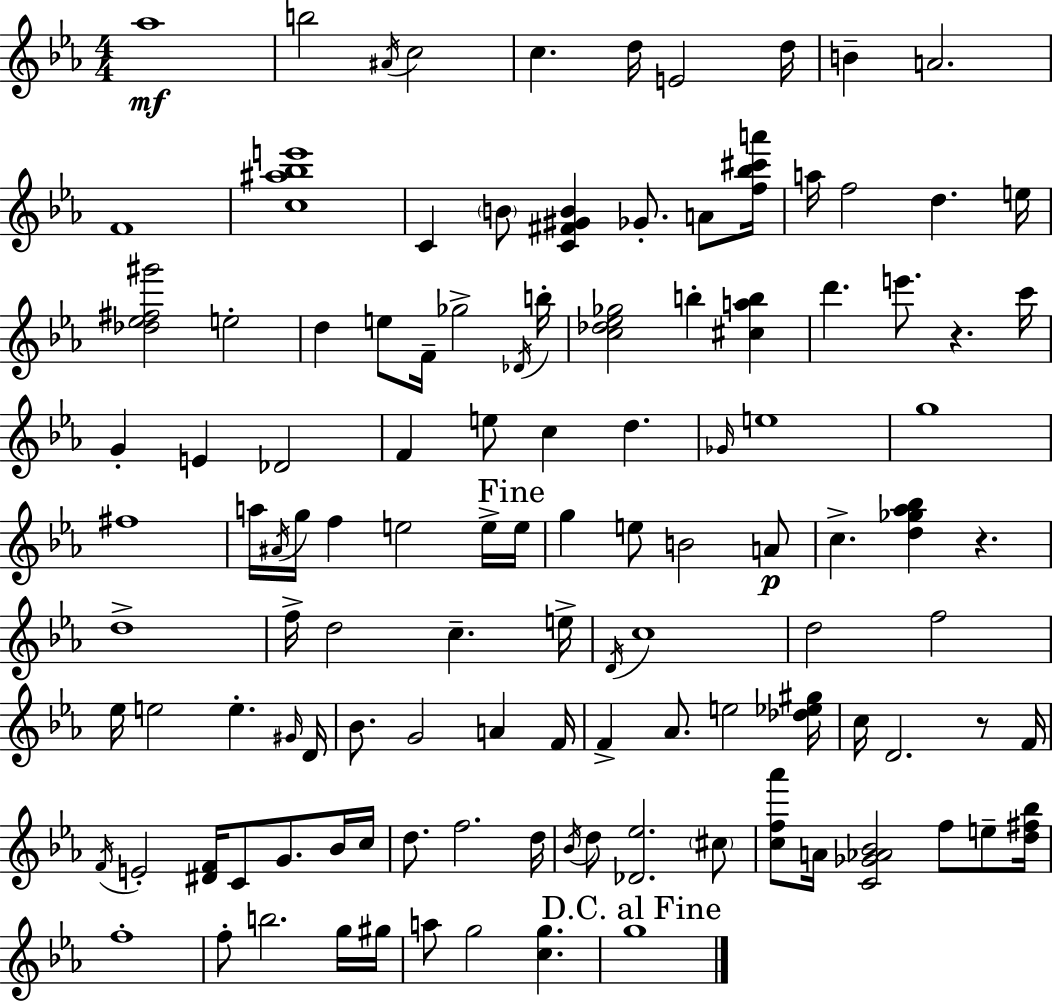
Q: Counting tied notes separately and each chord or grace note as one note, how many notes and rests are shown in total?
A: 117